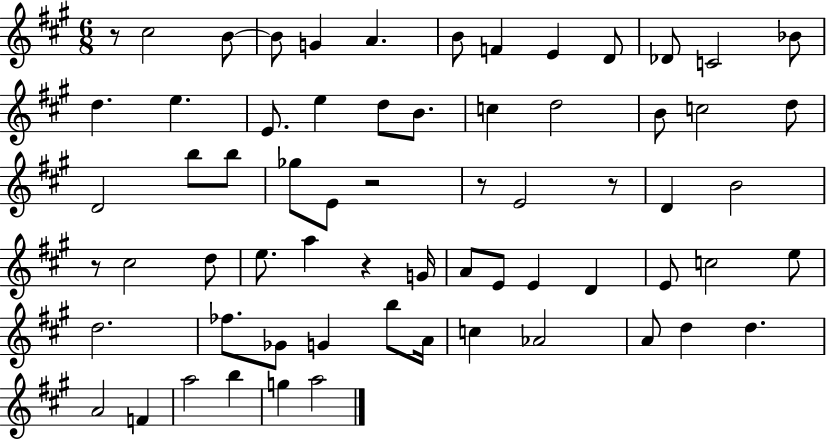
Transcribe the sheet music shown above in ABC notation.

X:1
T:
M:6/8
L:1/8
K:A
z c4 B- | B =G2 A3 | B =F2 E2 D | _D =C4 _B |
d3 e3 | E3/2 e2 d B3/2 | =c2 d4 | B =c4 d |
D4 b b | _g E z4 | z E4 z | D2 B4 |
z c4 d | e3/2 a2 z2 =G/2 | A E E2 D2 | E =c4 e |
d6 | _f3/2 _G =G2 b A/2 | =c2 _A4 | A d2 d3 |
A4 =F2 | a4 b2 | =g2 a4 |]